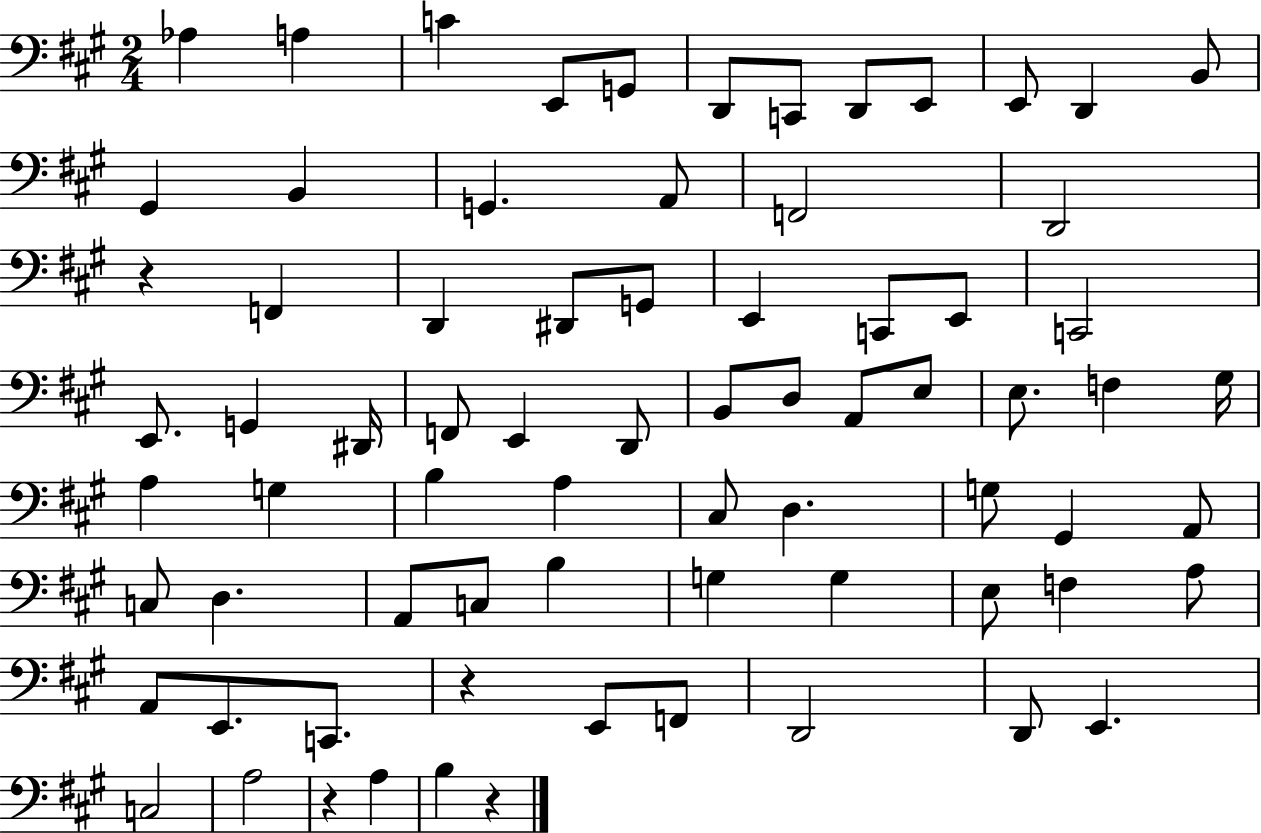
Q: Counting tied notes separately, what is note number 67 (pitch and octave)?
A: C3